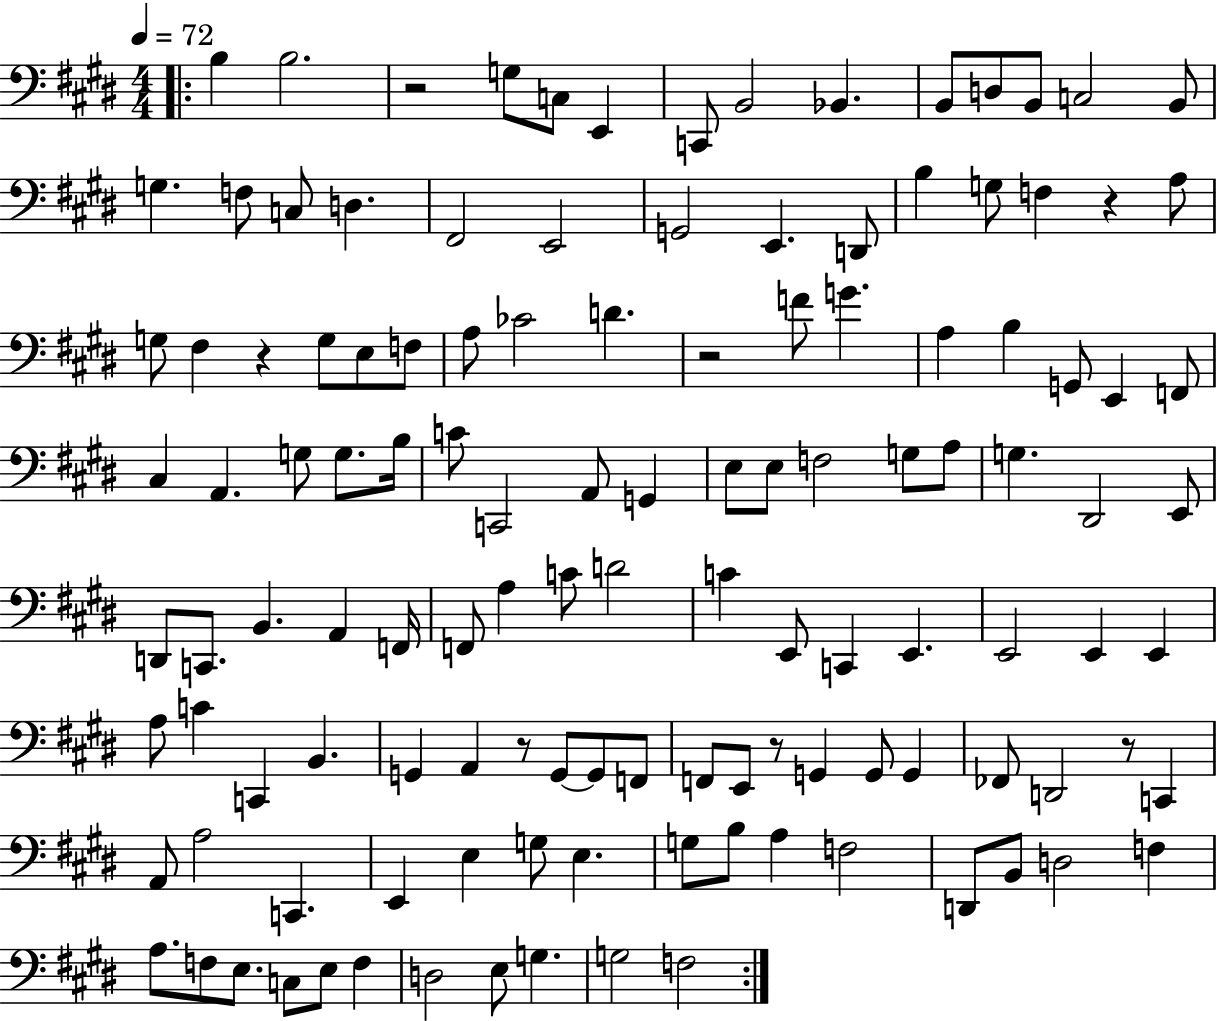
{
  \clef bass
  \numericTimeSignature
  \time 4/4
  \key e \major
  \tempo 4 = 72
  \repeat volta 2 { \bar ".|:" b4 b2. | r2 g8 c8 e,4 | c,8 b,2 bes,4. | b,8 d8 b,8 c2 b,8 | \break g4. f8 c8 d4. | fis,2 e,2 | g,2 e,4. d,8 | b4 g8 f4 r4 a8 | \break g8 fis4 r4 g8 e8 f8 | a8 ces'2 d'4. | r2 f'8 g'4. | a4 b4 g,8 e,4 f,8 | \break cis4 a,4. g8 g8. b16 | c'8 c,2 a,8 g,4 | e8 e8 f2 g8 a8 | g4. dis,2 e,8 | \break d,8 c,8. b,4. a,4 f,16 | f,8 a4 c'8 d'2 | c'4 e,8 c,4 e,4. | e,2 e,4 e,4 | \break a8 c'4 c,4 b,4. | g,4 a,4 r8 g,8~ g,8 f,8 | f,8 e,8 r8 g,4 g,8 g,4 | fes,8 d,2 r8 c,4 | \break a,8 a2 c,4. | e,4 e4 g8 e4. | g8 b8 a4 f2 | d,8 b,8 d2 f4 | \break a8. f8 e8. c8 e8 f4 | d2 e8 g4. | g2 f2 | }
}